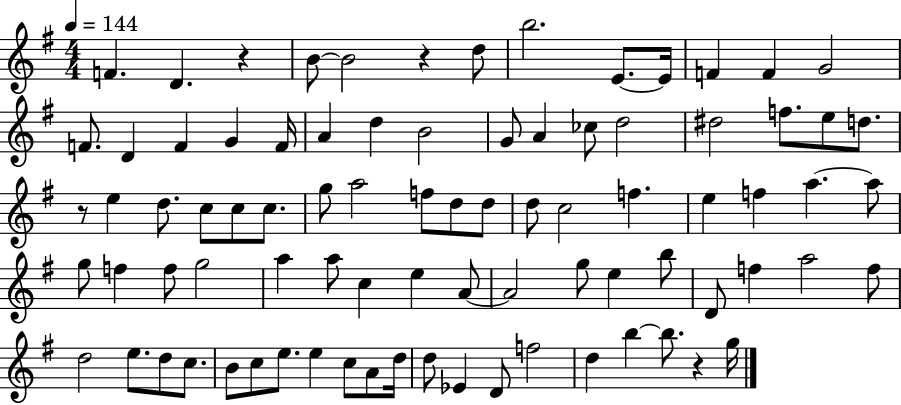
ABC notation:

X:1
T:
M:4/4
L:1/8
Q:1/4=144
K:G
=F3 D3 z2 | B- B4 z2 d | b6 E3/2- E/2 | =F2 =F2 G4 |
=F3/2 D2 =F2 G2 =F/2 | A2 d2 B4 | G A2 _c d4 | ^d4 =f3/2 e =d3/2 |
z e2 d3/2 c c c3/2 | g a4 =f d d | d c4 =f3 | e2 =f2 a3- a |
g =f2 =f g4 | a2 a c2 e2 A- | A4 g e2 b | D =f2 a4 =f |
d4 e3/2 d c3/2 | B c e3/2 e2 c A d/2 | d _E2 D =f4 | d2 b2- b3/2 z2 g/2 |]